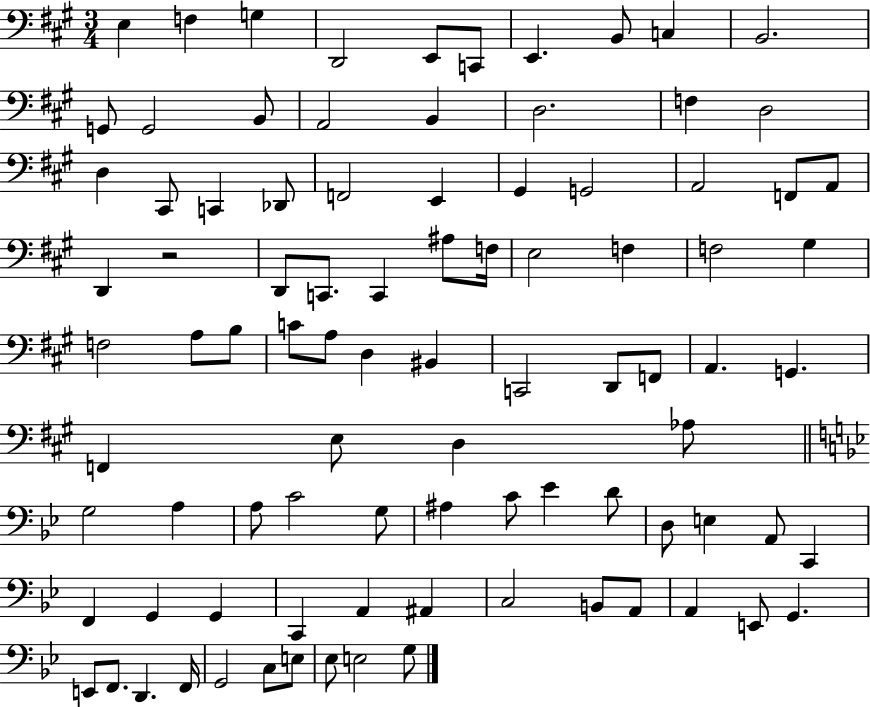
X:1
T:
M:3/4
L:1/8
K:A clef=bass
E,2 =F,2 =G,2 | D,,4 E,, =C,, | E,,3 B,, =C,2 | B,,6 |
=G,, =G,,4 B,, | A,,4 B,,2 | D,6 | =F,2 D,4 |
D,2 C,, =C,,2 _D,, | =F,,4 E,,2 | G,,2 =G,,4 | A,,4 =F,, A,, |
D,,2 z4 | D,, =C,,3/2 =C,,2 ^A, =F,/2 | E,4 =F,2 | =F,4 G,2 |
=F,4 A, B, | =C A, D,2 ^B,,2 | =C,,4 D,, =F,, | A,,3 =G,,3 |
=F,,2 E, D,2 _A, ||
K:Gm clef=bass
G,4 A,2 | A, C4 G, | ^A,2 C E2 D | D, =E,2 A,, C,,2 |
F,,2 G,,2 G,,2 | C,,2 A,,2 ^A,,2 | C,4 =B,, A,, | A,,2 =E,, G,,3 |
=E,, F,,3/2 D,,3 F,,/2 | G,,4 C, =E, | E, =E,4 G, |]